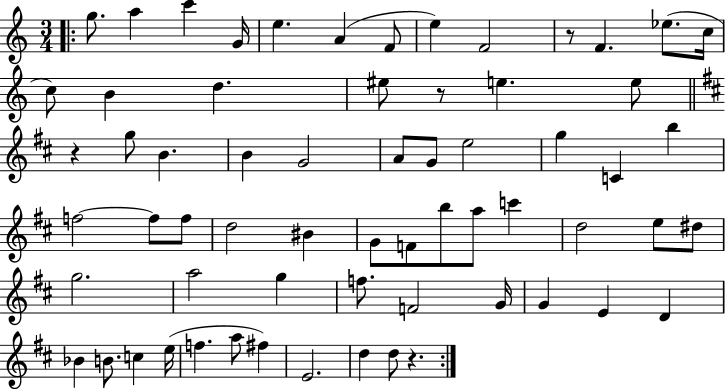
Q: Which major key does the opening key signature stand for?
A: C major